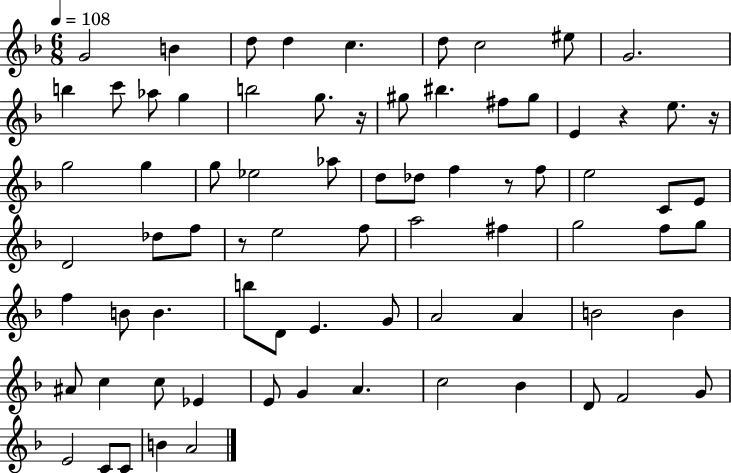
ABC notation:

X:1
T:
M:6/8
L:1/8
Q:1/4=108
K:F
G4 =B2 | d d2 c3 | d c4 ^e | G6 |
=b2 c' _a g2 | =b4 g3/2 z/2 | ^g ^b3 ^f ^g | E2 z2 e3/2 z/2 |
g4 g2 | g _e4 _a | d _d f2 z f | e4 C E |
D4 _d f | z e4 f | a4 ^f2 | g4 f g |
f2 =B =B3 | =b D E3 G | A4 A2 | =B4 =B2 |
^A c2 c _E2 | E G2 A3 | c4 B2 | D F4 G |
E4 C C | =B2 A4 |]